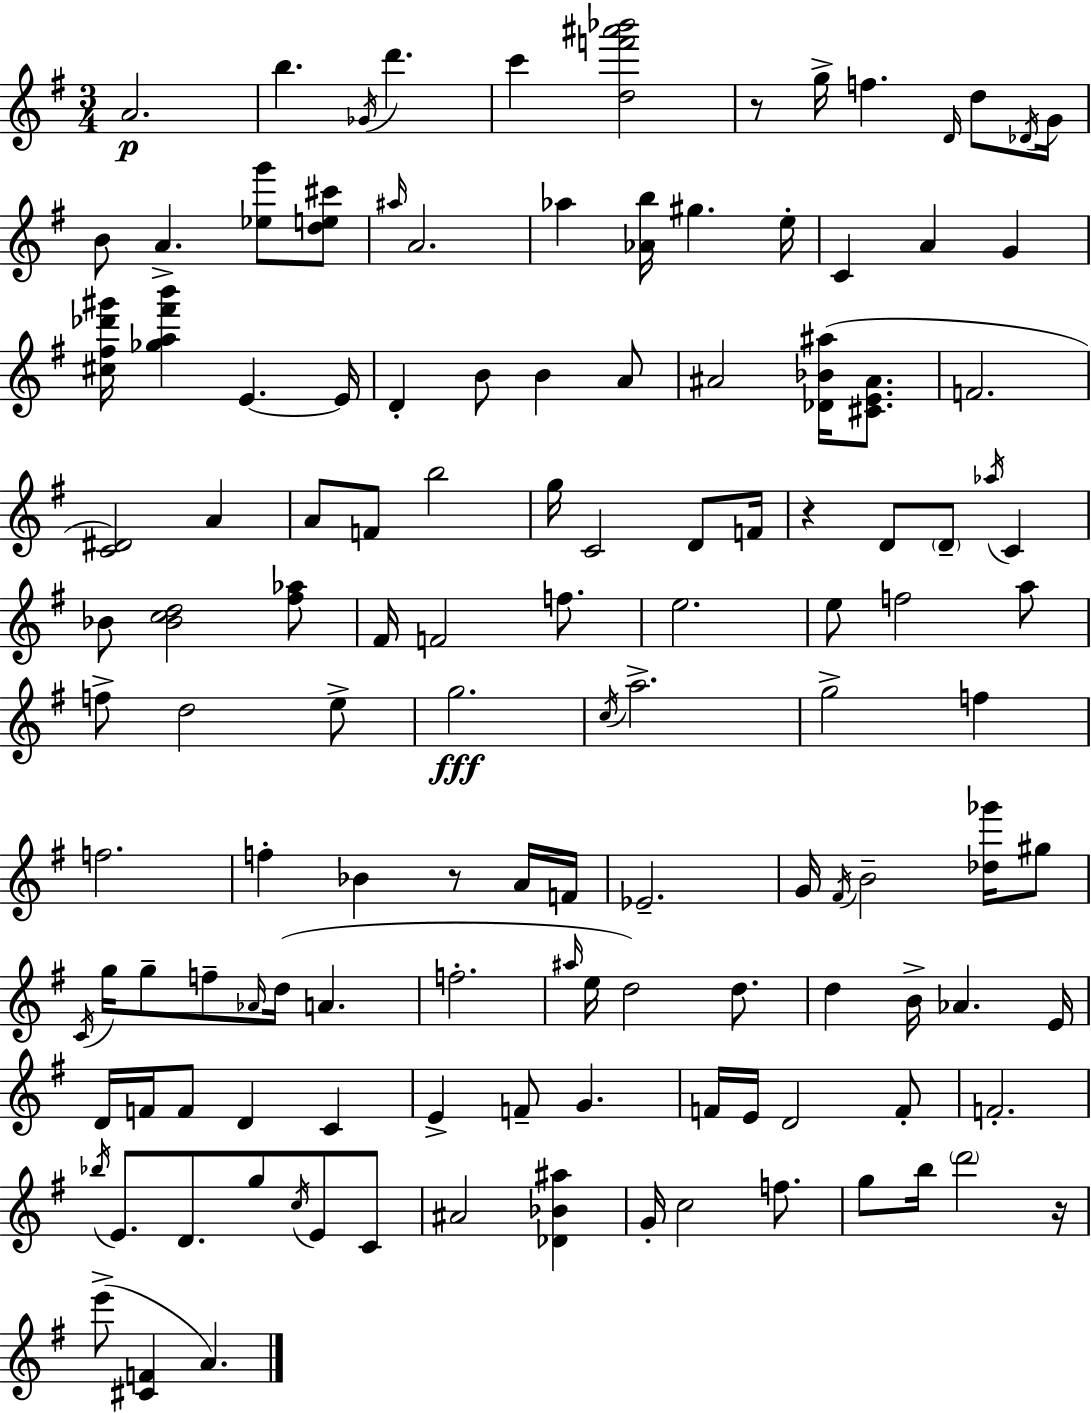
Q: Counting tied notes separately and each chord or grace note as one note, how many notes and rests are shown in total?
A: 130